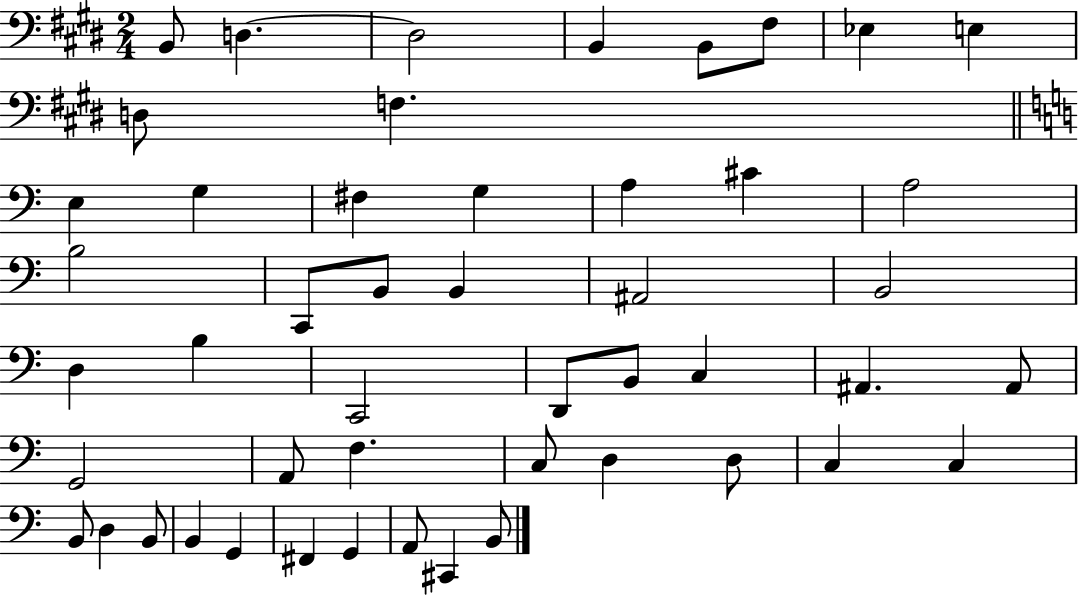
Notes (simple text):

B2/e D3/q. D3/h B2/q B2/e F#3/e Eb3/q E3/q D3/e F3/q. E3/q G3/q F#3/q G3/q A3/q C#4/q A3/h B3/h C2/e B2/e B2/q A#2/h B2/h D3/q B3/q C2/h D2/e B2/e C3/q A#2/q. A#2/e G2/h A2/e F3/q. C3/e D3/q D3/e C3/q C3/q B2/e D3/q B2/e B2/q G2/q F#2/q G2/q A2/e C#2/q B2/e